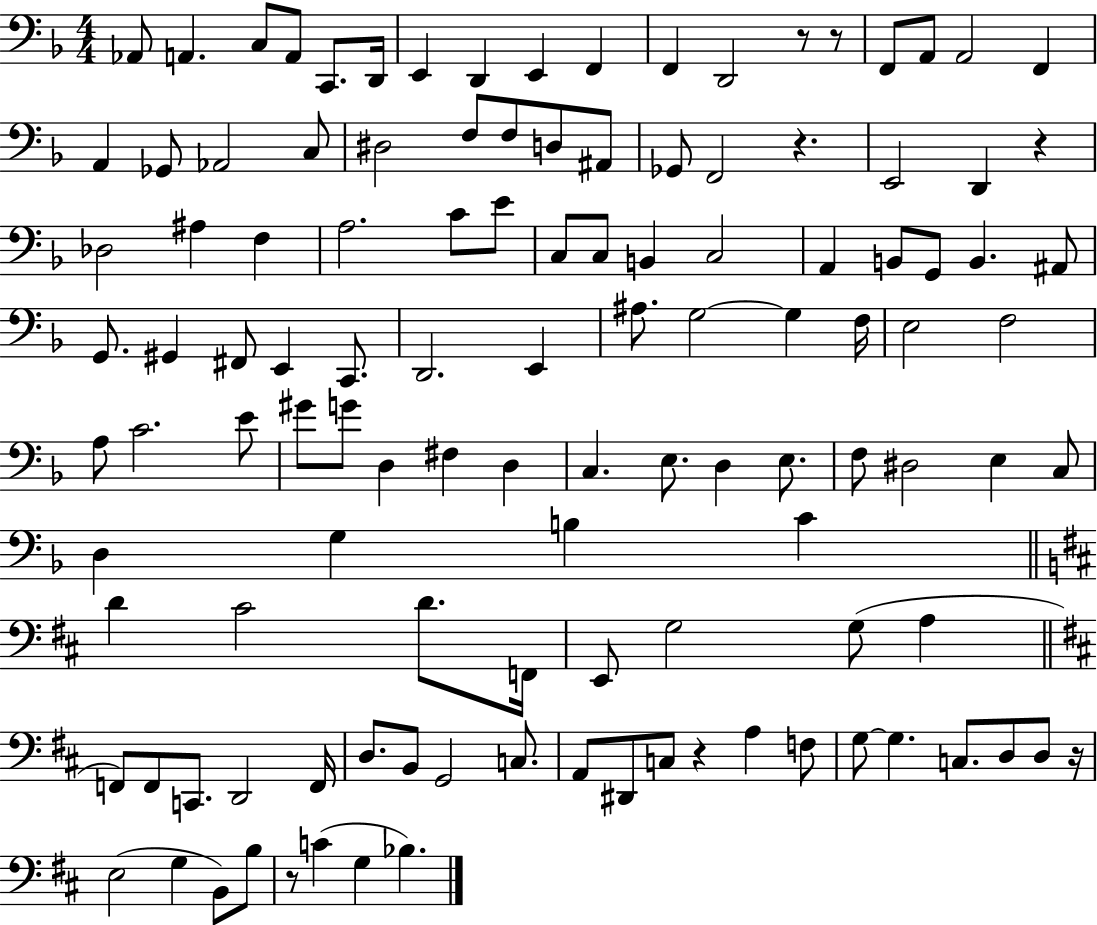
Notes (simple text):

Ab2/e A2/q. C3/e A2/e C2/e. D2/s E2/q D2/q E2/q F2/q F2/q D2/h R/e R/e F2/e A2/e A2/h F2/q A2/q Gb2/e Ab2/h C3/e D#3/h F3/e F3/e D3/e A#2/e Gb2/e F2/h R/q. E2/h D2/q R/q Db3/h A#3/q F3/q A3/h. C4/e E4/e C3/e C3/e B2/q C3/h A2/q B2/e G2/e B2/q. A#2/e G2/e. G#2/q F#2/e E2/q C2/e. D2/h. E2/q A#3/e. G3/h G3/q F3/s E3/h F3/h A3/e C4/h. E4/e G#4/e G4/e D3/q F#3/q D3/q C3/q. E3/e. D3/q E3/e. F3/e D#3/h E3/q C3/e D3/q G3/q B3/q C4/q D4/q C#4/h D4/e. F2/s E2/e G3/h G3/e A3/q F2/e F2/e C2/e. D2/h F2/s D3/e. B2/e G2/h C3/e. A2/e D#2/e C3/e R/q A3/q F3/e G3/e G3/q. C3/e. D3/e D3/e R/s E3/h G3/q B2/e B3/e R/e C4/q G3/q Bb3/q.